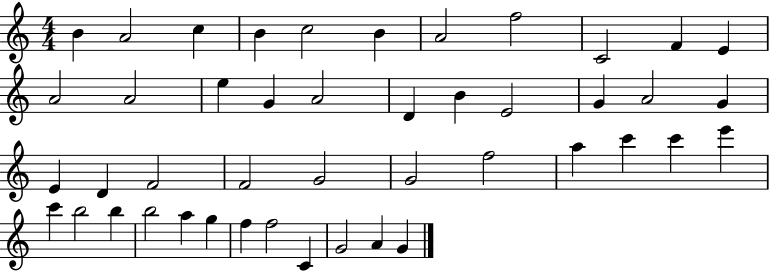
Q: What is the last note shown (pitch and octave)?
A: G4